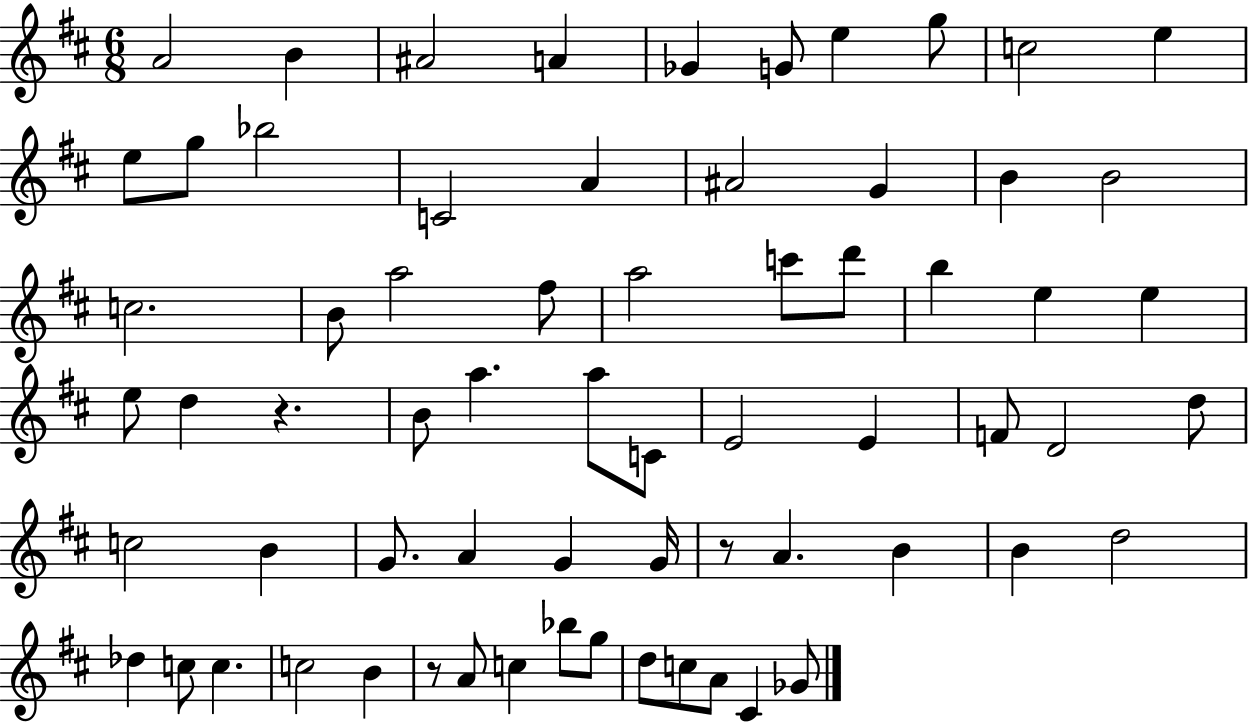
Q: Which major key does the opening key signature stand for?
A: D major